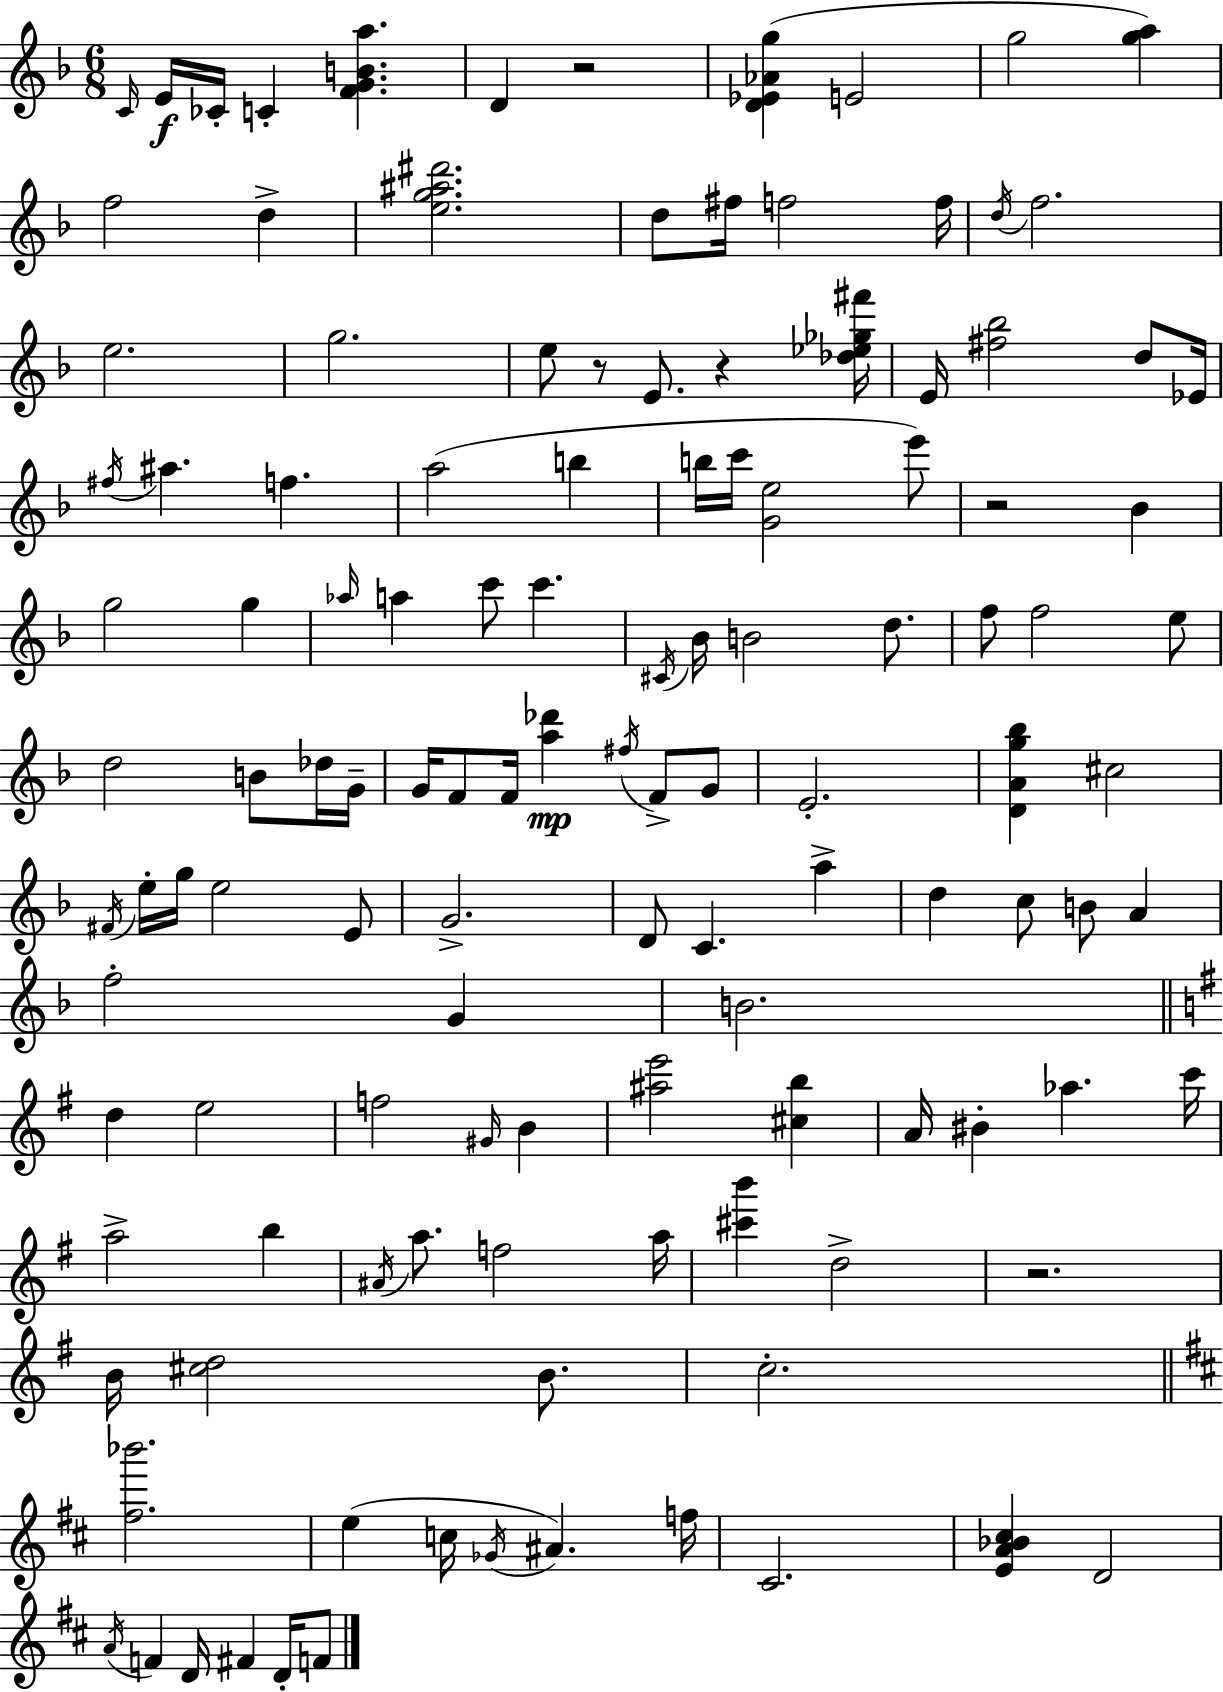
{C4/s} E4/s Cb4/s C4/q [F4,G4,B4,A5]/q. D4/q R/h [D4,Eb4,Ab4,G5]/q E4/h G5/h [G5,A5]/q F5/h D5/q [E5,G5,A#5,D#6]/h. D5/e F#5/s F5/h F5/s {D5/s} F5/h. E5/h. G5/h. E5/e R/e E4/e. R/q [Db5,Eb5,Gb5,F#6]/s E4/s [F#5,Bb5]/h D5/e Eb4/s {F#5/s} A#5/q. F5/q. A5/h B5/q B5/s C6/s [G4,E5]/h E6/e R/h Bb4/q G5/h G5/q {Ab5/s} A5/q C6/e C6/q. {C#4/s} Bb4/s B4/h D5/e. F5/e F5/h E5/e D5/h B4/e Db5/s G4/s G4/s F4/e F4/s [A5,Db6]/q {F#5/s} F4/e G4/e E4/h. [D4,A4,G5,Bb5]/q C#5/h {F#4/s} E5/s G5/s E5/h E4/e G4/h. D4/e C4/q. A5/q D5/q C5/e B4/e A4/q F5/h G4/q B4/h. D5/q E5/h F5/h {G#4/s} B4/q [A#5,E6]/h [C#5,B5]/q A4/s B#4/q Ab5/q. C6/s A5/h B5/q {A#4/s} A5/e. F5/h A5/s [C#6,B6]/q D5/h R/h. B4/s [C#5,D5]/h B4/e. C5/h. [F#5,Bb6]/h. E5/q C5/s {Gb4/s} A#4/q. F5/s C#4/h. [E4,A4,Bb4,C#5]/q D4/h {A4/s} F4/q D4/s F#4/q D4/s F4/e